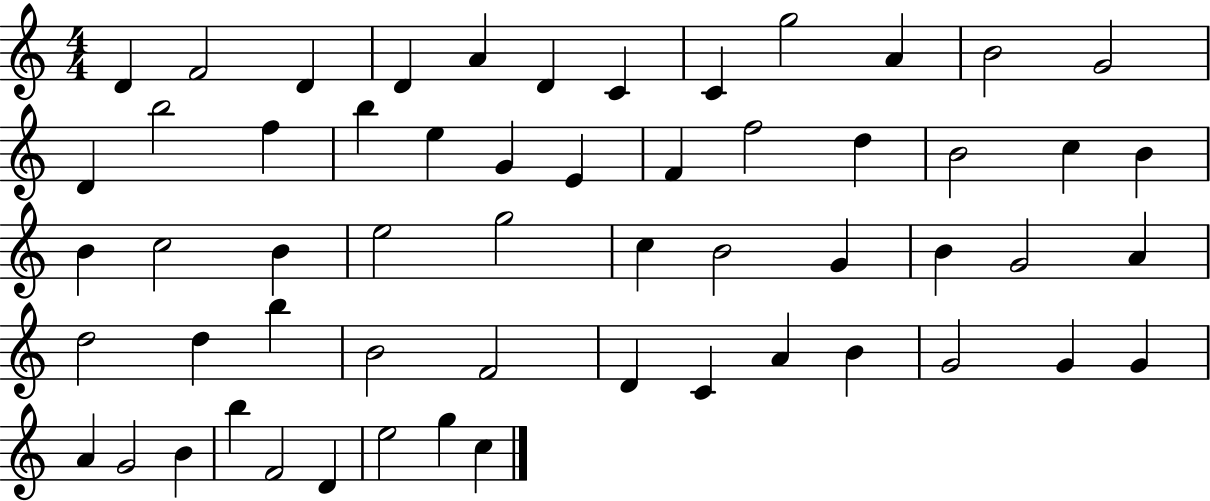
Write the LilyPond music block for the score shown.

{
  \clef treble
  \numericTimeSignature
  \time 4/4
  \key c \major
  d'4 f'2 d'4 | d'4 a'4 d'4 c'4 | c'4 g''2 a'4 | b'2 g'2 | \break d'4 b''2 f''4 | b''4 e''4 g'4 e'4 | f'4 f''2 d''4 | b'2 c''4 b'4 | \break b'4 c''2 b'4 | e''2 g''2 | c''4 b'2 g'4 | b'4 g'2 a'4 | \break d''2 d''4 b''4 | b'2 f'2 | d'4 c'4 a'4 b'4 | g'2 g'4 g'4 | \break a'4 g'2 b'4 | b''4 f'2 d'4 | e''2 g''4 c''4 | \bar "|."
}